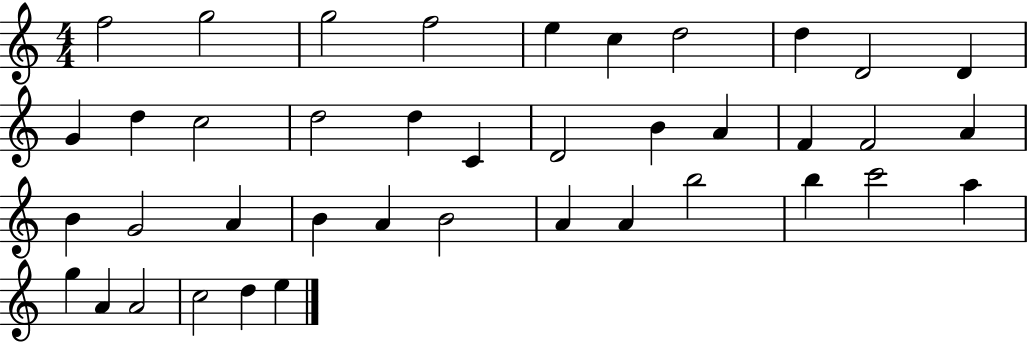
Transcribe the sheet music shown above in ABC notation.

X:1
T:
M:4/4
L:1/8
K:C
f4 g4 | g4 f4 | e2 c2 d4 | d2 D4 D2 |
G2 d2 c4 | d4 d2 C2 | D4 B2 A2 | F2 F4 A2 |
B2 G4 A2 | B2 A2 B4 | A2 A2 b4 | b2 c'4 a2 |
g2 A2 A4 | c4 d2 e2 |]